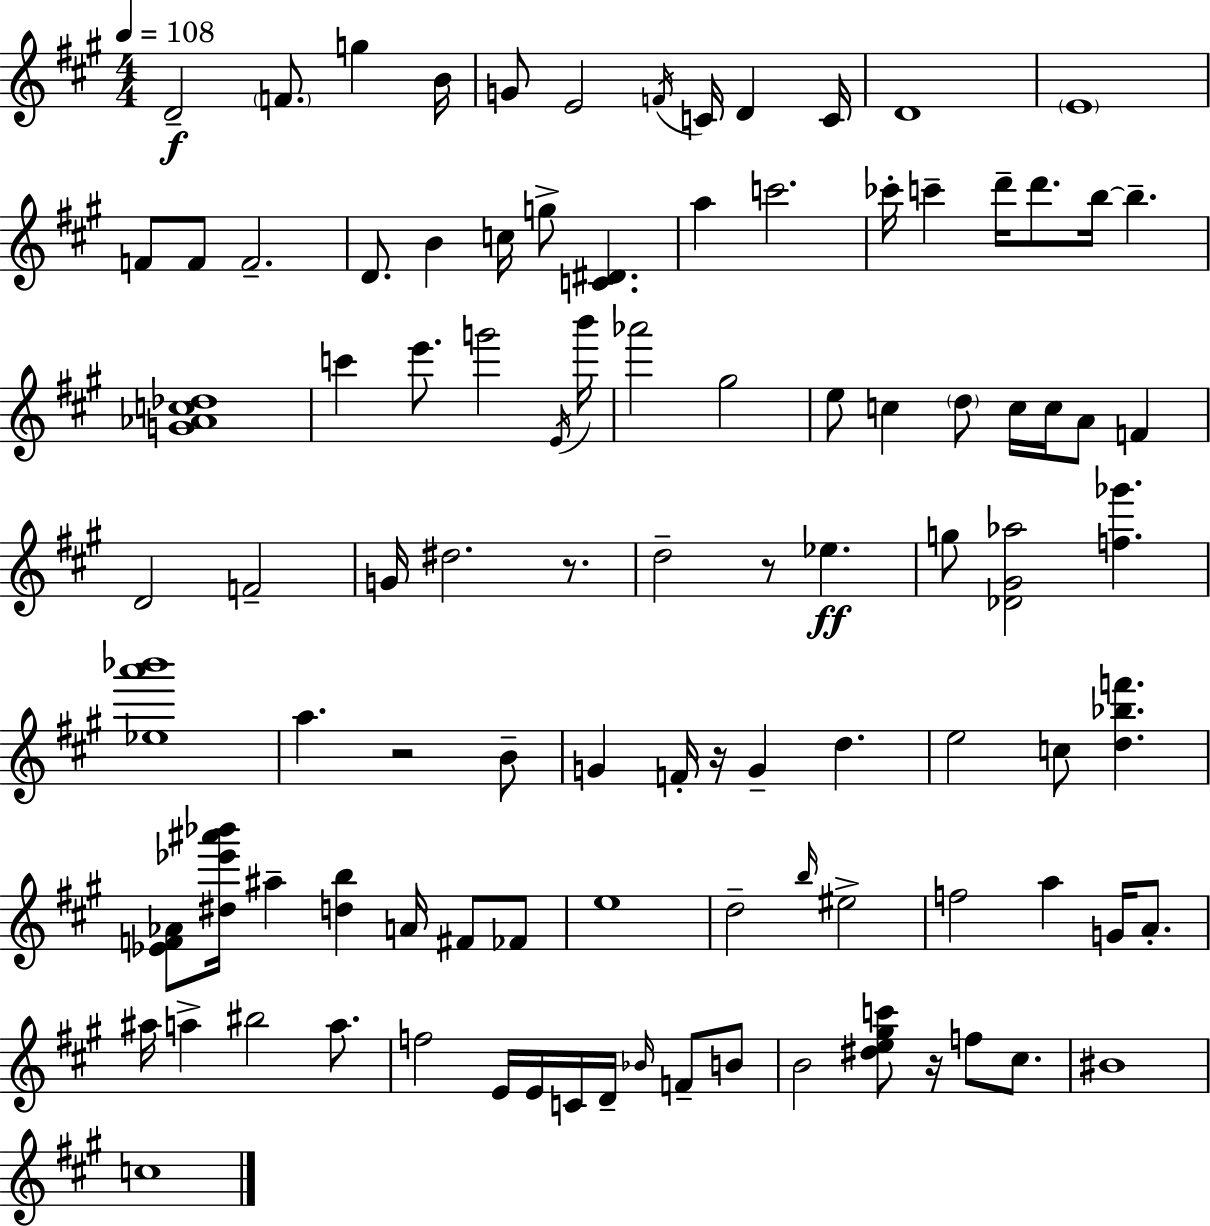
X:1
T:
M:4/4
L:1/8
Q:1/4=108
K:A
!f!!tenuto!D4 =F3/2 =g2 B/2 | =G E4 {/=F/2} =C/2 D2 =C/2 | D8 | E8 |
=F =F !tenuto!=F6 | D3/2 B2 =c/2 !accent!=g [=C^D]3 | a2 =c'6 | ._c'/2 !tenuto!=c'2 !tenuto!d'/2 d'3/2 b/2- !tenuto!b3 |
[=G_A=c_d]8 | =c'2 e'3/2 =g'4 {/E/2} b'/2 | _a'4 g4 | e =c2 d =c/2 =c/2 A =F2 |
D4 !tenuto!=F4 | =G/2 ^d6 z3/2 | !tenuto!d4 z !ff!_e3 | =g [_D^G_a]4 [=f_g']3 |
[_ea'_b']8 | a3 z4 !tenuto!B | =G2 .=F/2 z/2 !tenuto!=G2 d3 | e4 =c [d_b=f']3 |
[_E=F_A] [^d_e'^a'_b']/2 !tenuto!^a2 [=d=b]2 =A/2 ^F _F | e8 | !tenuto!d4 {b/2} !accent!^e4 | =f4 a2 =G/2 .A3/2 |
^a/2 !accent!=a2 ^b4 =a3/2 | =f4 E/2 E/2 =C/2 !tenuto!D/2 {_B/2} !tenuto!=F =B | B4 [^deg=c'] z/2 =f ^c3/2 | ^B8 |
=c8 |]